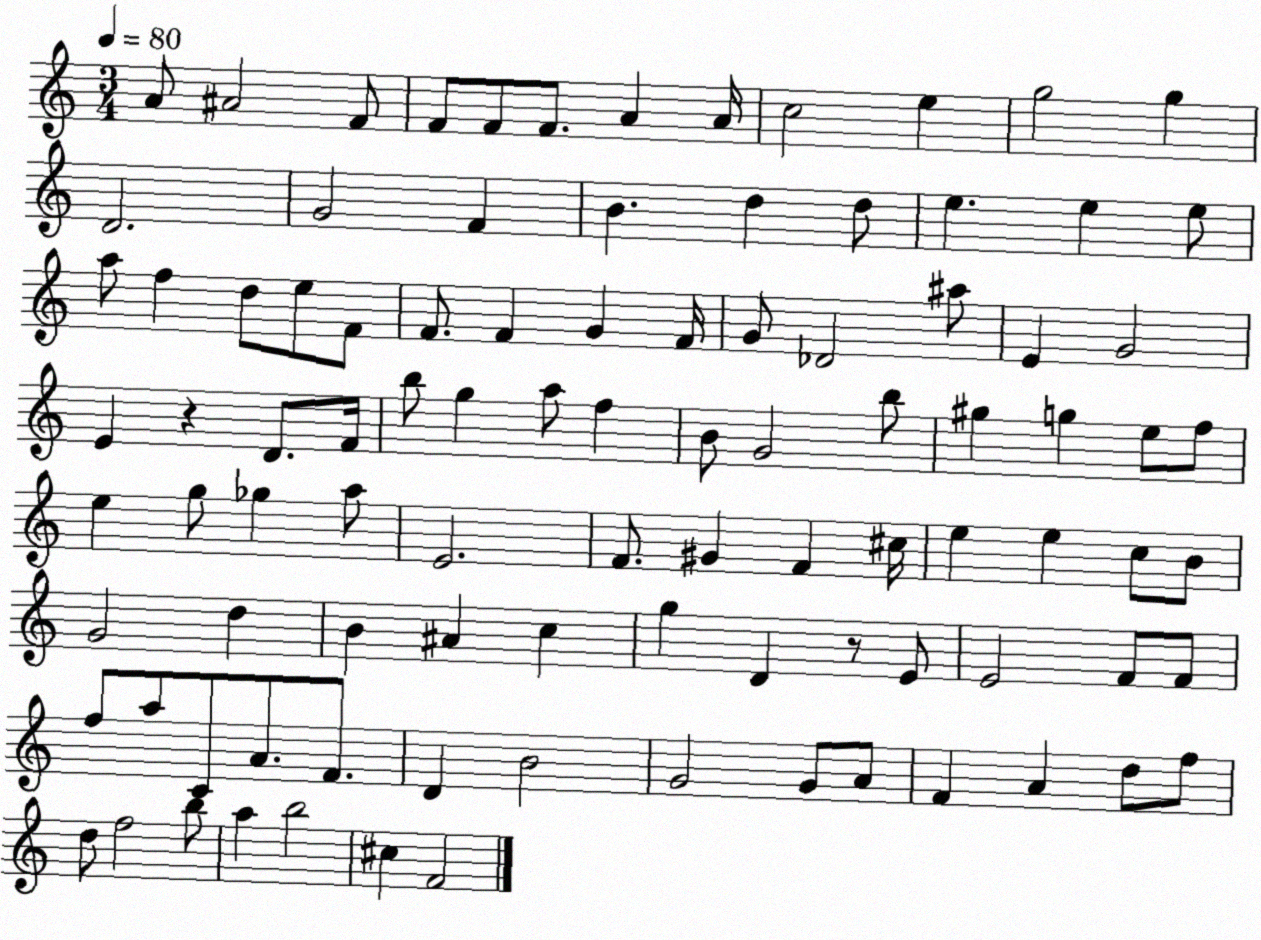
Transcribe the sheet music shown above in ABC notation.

X:1
T:
M:3/4
L:1/8
Q:1/4=80
K:C
A ^A4 F | F F F3/2 A2 A/2 | c4 e2 | g4 g2 |
D6 | G4 F2 | B3 d2 d | e3 e2 e |
a f2 d e F | F3/2 F2 G2 F/2 | G _D4 ^a | E2 G4 |
E2 z2 D3/2 F/2 | b g2 a f2 | B G4 b | ^g2 =g2 e f |
e2 g _g2 a | E6 | F3/2 ^G2 F2 ^c/2 | e2 e2 c B |
G4 d2 | B2 ^A2 c2 | g2 D2 z E | E4 F F |
f a C A3/2 F3/2 | D2 B4 | G4 G A | F2 A2 d f |
d f4 b | a2 b4 | ^c2 F4 |]